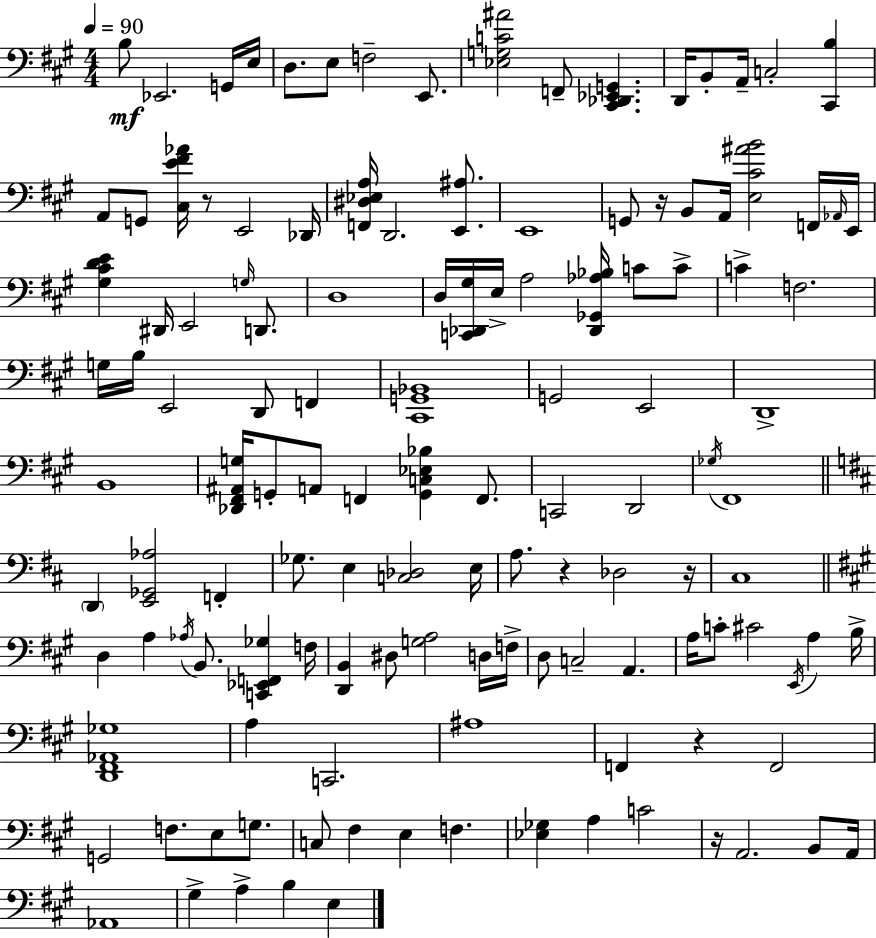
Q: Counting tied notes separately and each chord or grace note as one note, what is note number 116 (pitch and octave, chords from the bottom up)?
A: B2